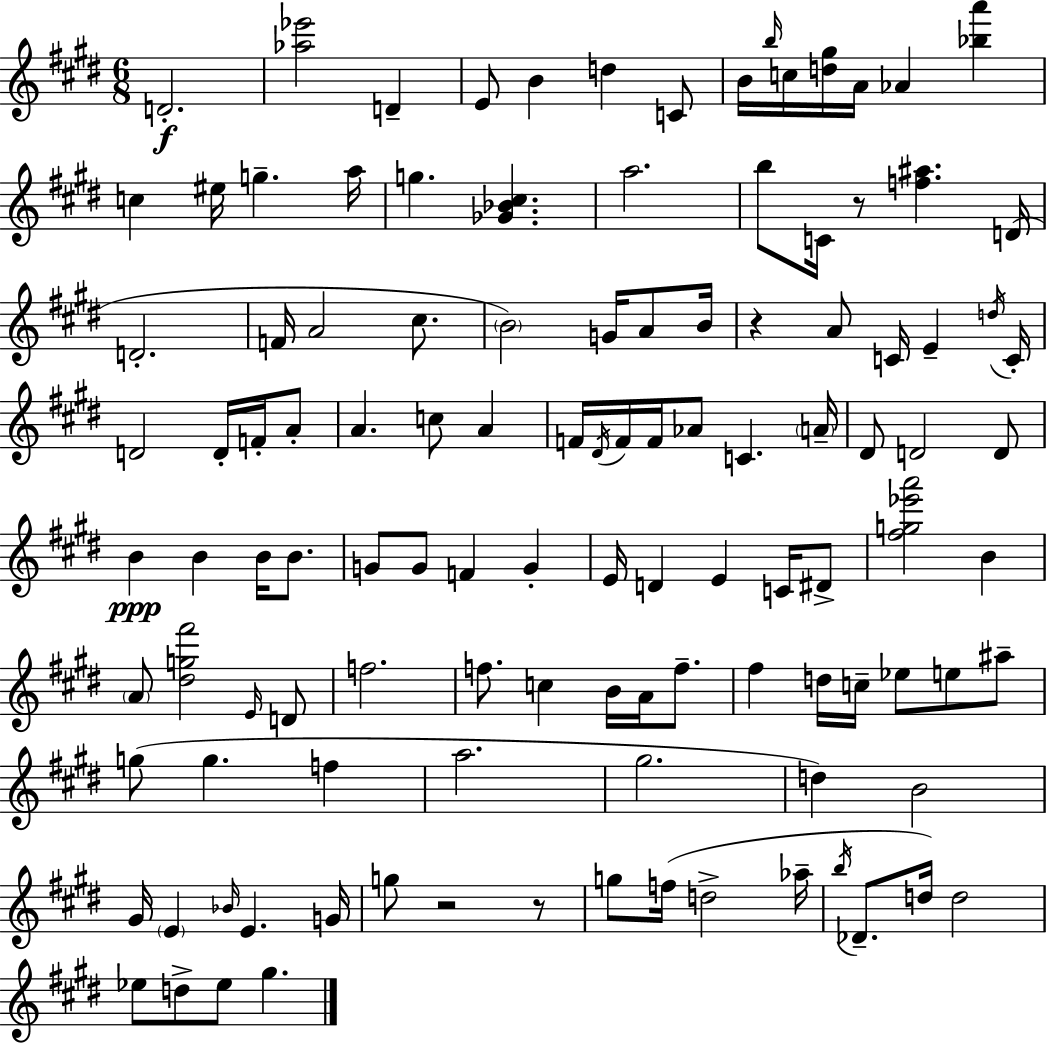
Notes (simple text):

D4/h. [Ab5,Eb6]/h D4/q E4/e B4/q D5/q C4/e B4/s {B5/s} C5/s [D5,G#5]/s A4/s Ab4/q [Bb5,A6]/q C5/q E#5/s G5/q. A5/s G5/q. [Gb4,Bb4,C#5]/q. A5/h. B5/e C4/s R/e [F5,A#5]/q. D4/s D4/h. F4/s A4/h C#5/e. B4/h G4/s A4/e B4/s R/q A4/e C4/s E4/q {D5/s} C4/s D4/h D4/s F4/s A4/e A4/q. C5/e A4/q F4/s {D#4/s} F4/s F4/s Ab4/e C4/q. A4/s D#4/e D4/h D4/e B4/q B4/q B4/s B4/e. G4/e G4/e F4/q G4/q E4/s D4/q E4/q C4/s D#4/e [F#5,G5,Eb6,A6]/h B4/q A4/e [D#5,G5,F#6]/h {E4/s} D4/e F5/h. F5/e. C5/q B4/s A4/s F5/e. F#5/q D5/s C5/s Eb5/e E5/e A#5/e G5/e G5/q. F5/q A5/h. G#5/h. D5/q B4/h G#4/s E4/q {Bb4/s} E4/q. G4/s G5/e R/h R/e G5/e F5/s D5/h Ab5/s {B5/s} Db4/e. D5/s D5/h Eb5/e D5/e Eb5/e G#5/q.